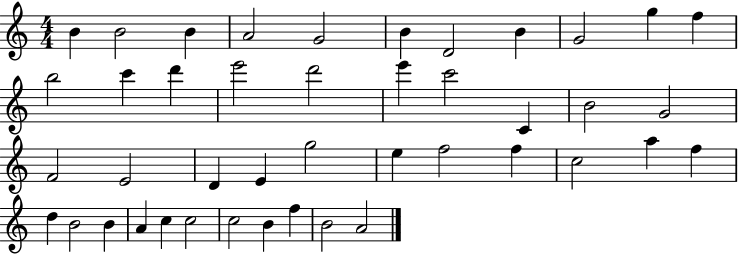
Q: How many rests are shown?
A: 0